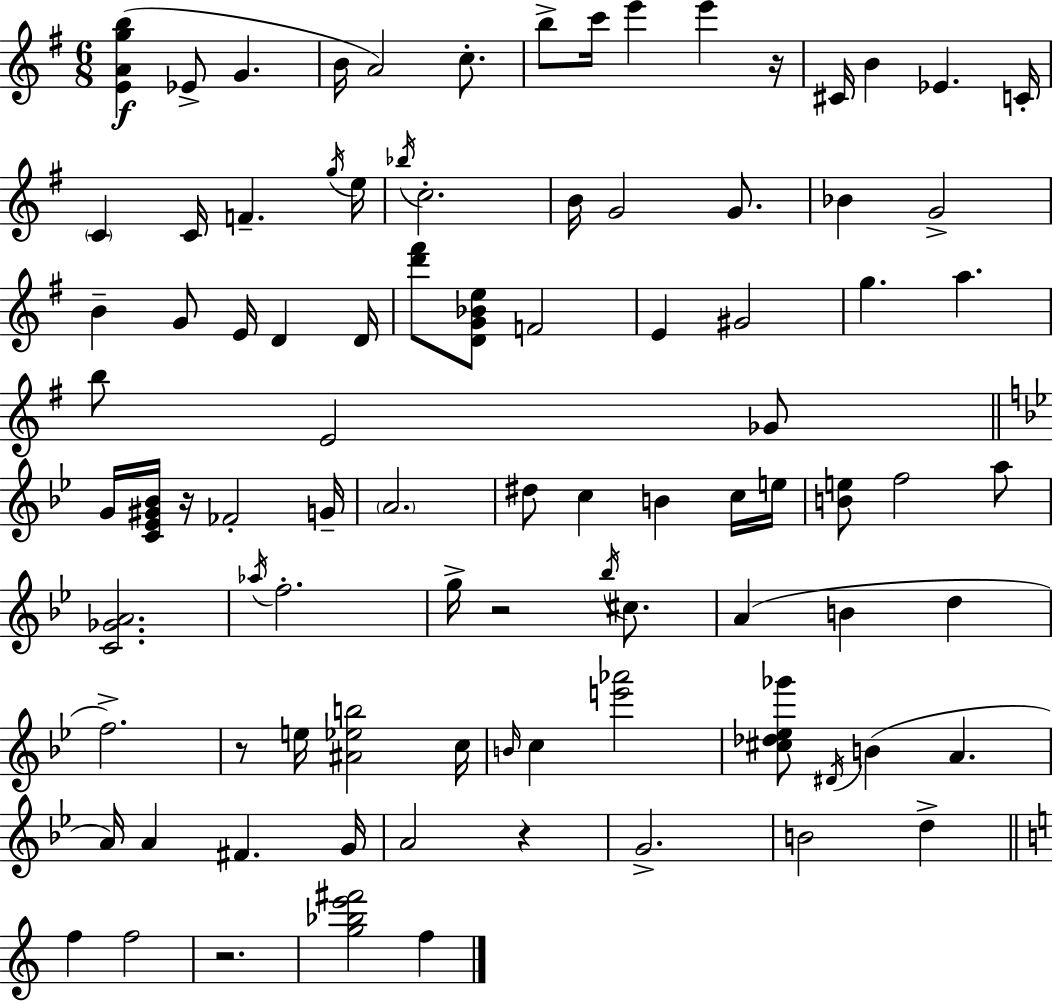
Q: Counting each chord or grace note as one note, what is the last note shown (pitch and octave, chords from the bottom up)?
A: F5